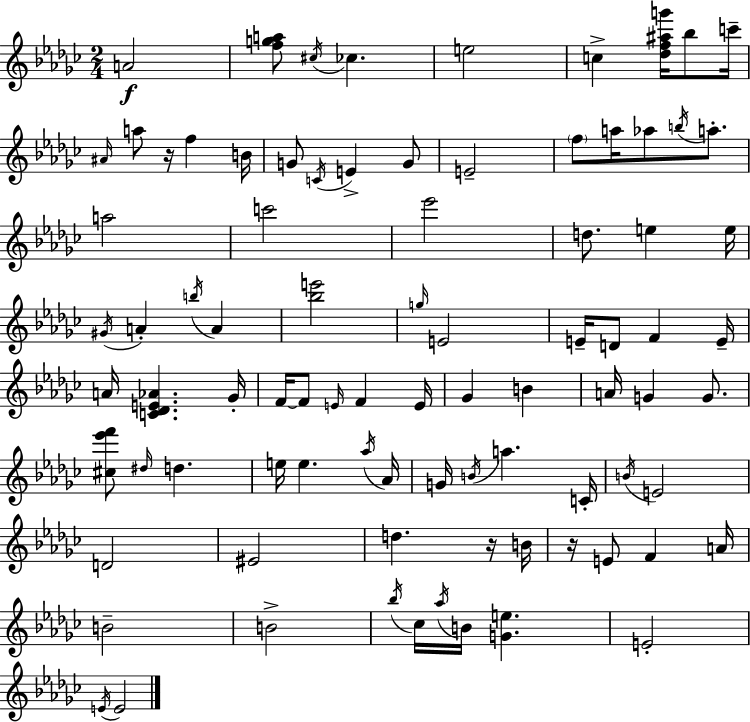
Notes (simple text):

A4/h [F5,G5,A5]/e {C#5/s} Cb5/q. E5/h C5/q [Db5,F5,A#5,G6]/s Bb5/e C6/s {A#4/s} A5/e R/s F5/q B4/s G4/e {C4/s} E4/q G4/e E4/h F5/e A5/s Ab5/e {B5/s} A5/e. A5/h C6/h Eb6/h D5/e. E5/q E5/s {G#4/s} A4/q {B5/s} A4/q [Bb5,E6]/h {G5/s} E4/h E4/s D4/e F4/q E4/s A4/s [C4,Db4,E4,Ab4]/q. Gb4/s F4/s F4/e {E4/s} F4/q E4/s Gb4/q B4/q A4/s G4/q G4/e. [C#5,Eb6,F6]/e {D#5/s} D5/q. E5/s E5/q. {Ab5/s} Ab4/s G4/s {B4/s} A5/q. C4/s {B4/s} E4/h D4/h E#4/h D5/q. R/s B4/s R/s E4/e F4/q A4/s B4/h B4/h {Bb5/s} Cb5/s {Ab5/s} B4/s [G4,E5]/q. E4/h {E4/s} E4/h